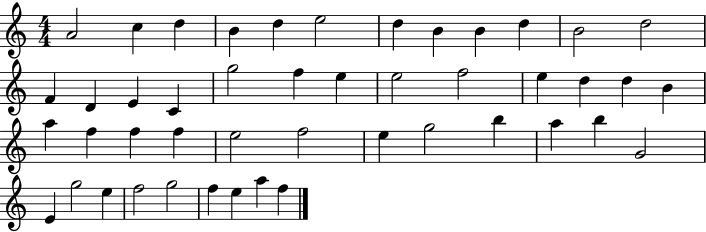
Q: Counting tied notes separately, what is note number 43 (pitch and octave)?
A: F5